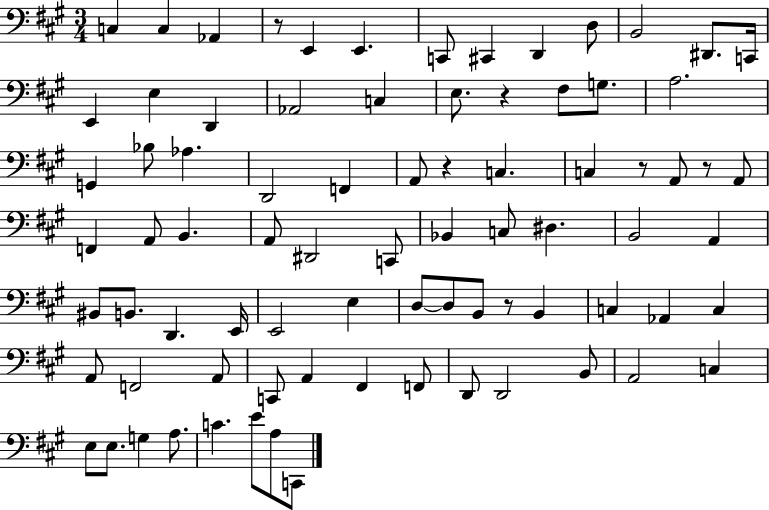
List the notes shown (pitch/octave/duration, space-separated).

C3/q C3/q Ab2/q R/e E2/q E2/q. C2/e C#2/q D2/q D3/e B2/h D#2/e. C2/s E2/q E3/q D2/q Ab2/h C3/q E3/e. R/q F#3/e G3/e. A3/h. G2/q Bb3/e Ab3/q. D2/h F2/q A2/e R/q C3/q. C3/q R/e A2/e R/e A2/e F2/q A2/e B2/q. A2/e D#2/h C2/e Bb2/q C3/e D#3/q. B2/h A2/q B#2/e B2/e. D2/q. E2/s E2/h E3/q D3/e D3/e B2/e R/e B2/q C3/q Ab2/q C3/q A2/e F2/h A2/e C2/e A2/q F#2/q F2/e D2/e D2/h B2/e A2/h C3/q E3/e E3/e. G3/q A3/e. C4/q. E4/e A3/e C2/e